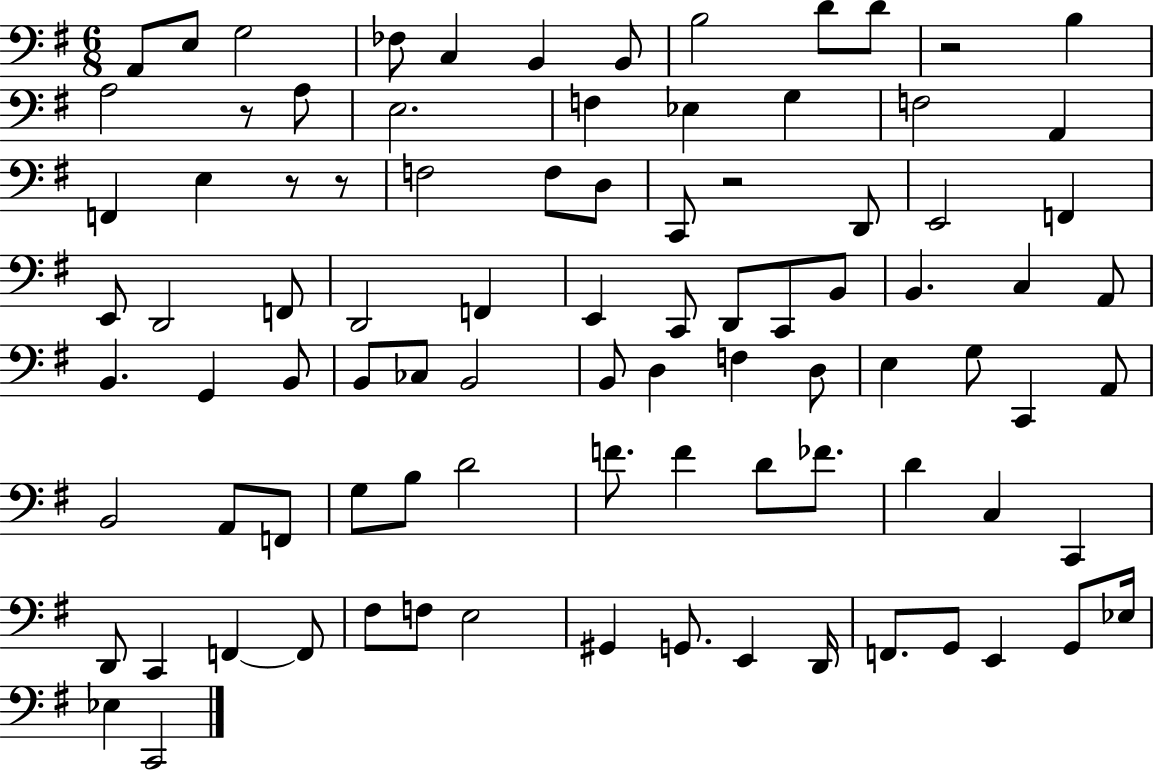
A2/e E3/e G3/h Fb3/e C3/q B2/q B2/e B3/h D4/e D4/e R/h B3/q A3/h R/e A3/e E3/h. F3/q Eb3/q G3/q F3/h A2/q F2/q E3/q R/e R/e F3/h F3/e D3/e C2/e R/h D2/e E2/h F2/q E2/e D2/h F2/e D2/h F2/q E2/q C2/e D2/e C2/e B2/e B2/q. C3/q A2/e B2/q. G2/q B2/e B2/e Cb3/e B2/h B2/e D3/q F3/q D3/e E3/q G3/e C2/q A2/e B2/h A2/e F2/e G3/e B3/e D4/h F4/e. F4/q D4/e Fb4/e. D4/q C3/q C2/q D2/e C2/q F2/q F2/e F#3/e F3/e E3/h G#2/q G2/e. E2/q D2/s F2/e. G2/e E2/q G2/e Eb3/s Eb3/q C2/h